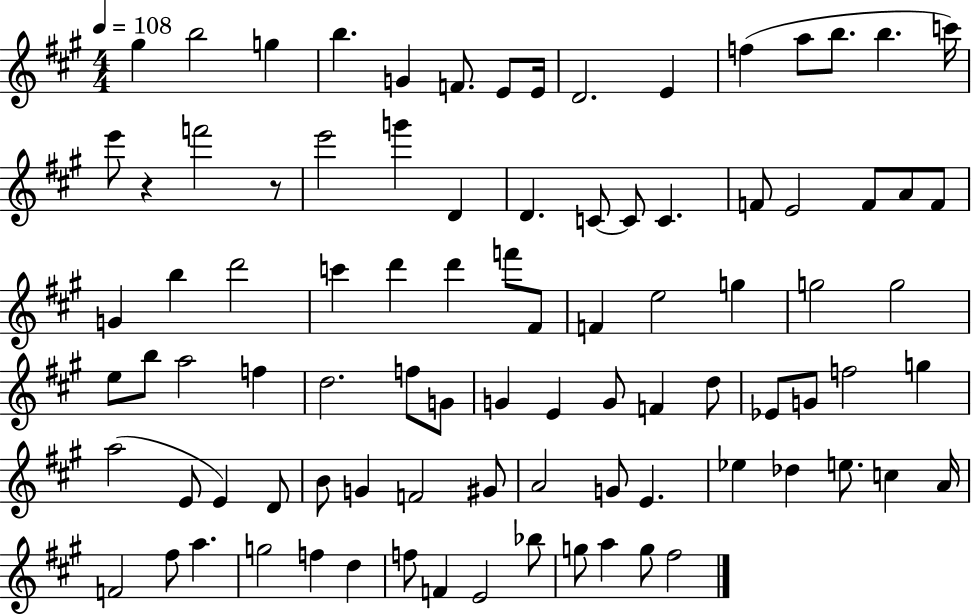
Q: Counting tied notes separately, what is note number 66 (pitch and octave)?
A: G#4